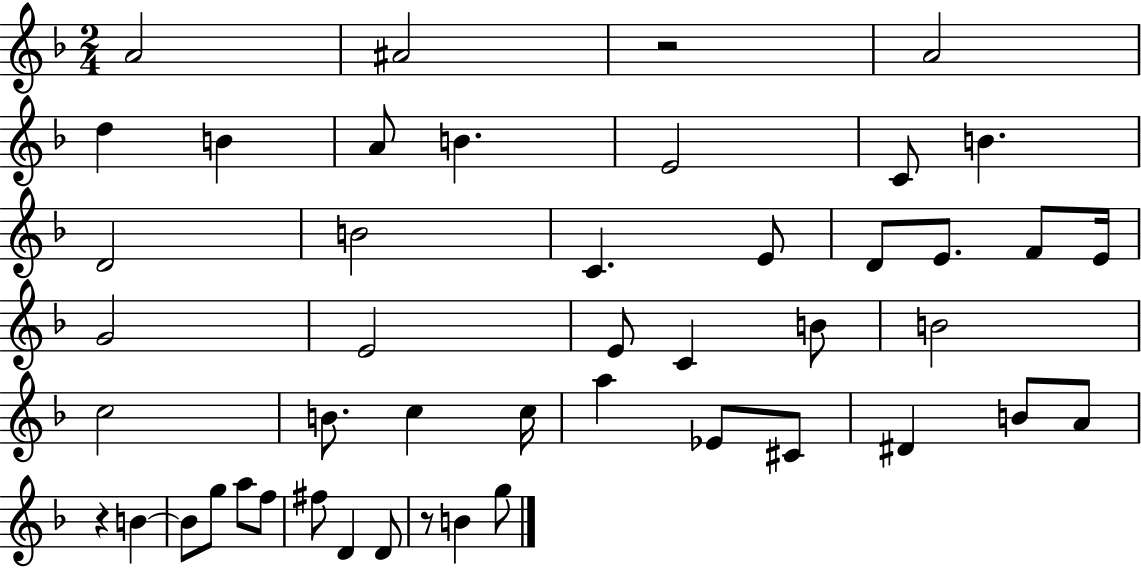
A4/h A#4/h R/h A4/h D5/q B4/q A4/e B4/q. E4/h C4/e B4/q. D4/h B4/h C4/q. E4/e D4/e E4/e. F4/e E4/s G4/h E4/h E4/e C4/q B4/e B4/h C5/h B4/e. C5/q C5/s A5/q Eb4/e C#4/e D#4/q B4/e A4/e R/q B4/q B4/e G5/e A5/e F5/e F#5/e D4/q D4/e R/e B4/q G5/e